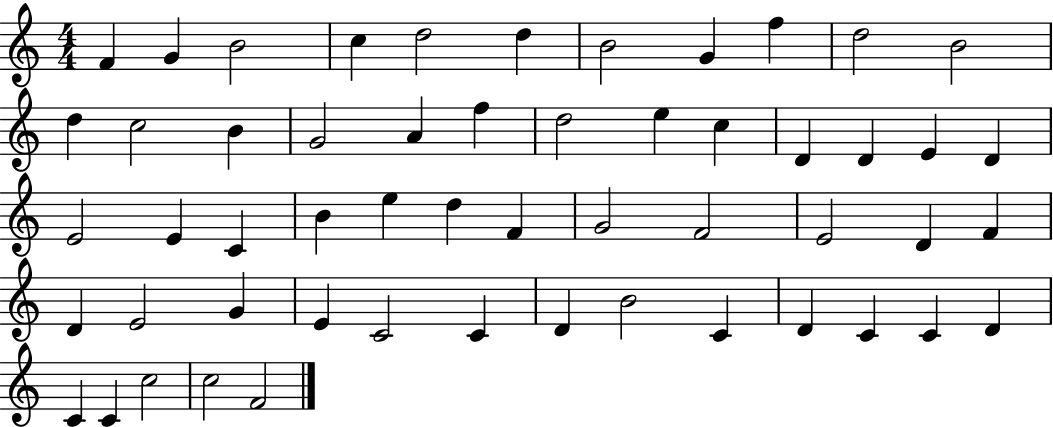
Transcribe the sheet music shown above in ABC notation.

X:1
T:
M:4/4
L:1/8
K:C
F2 G2 B4 | c2 d4 d2 | B4 G2 f2 | d4 B4 |
d2 c4 B2 | G4 A2 f2 | d4 e2 c2 | D2 D2 E2 D2 |
E4 E2 C2 | B2 e2 d2 F2 | G4 F4 | E4 D2 F2 |
D2 E4 G2 | E2 C4 C2 | D2 B4 C2 | D2 C2 C2 D2 |
C2 C2 c4 | c4 F4 |]